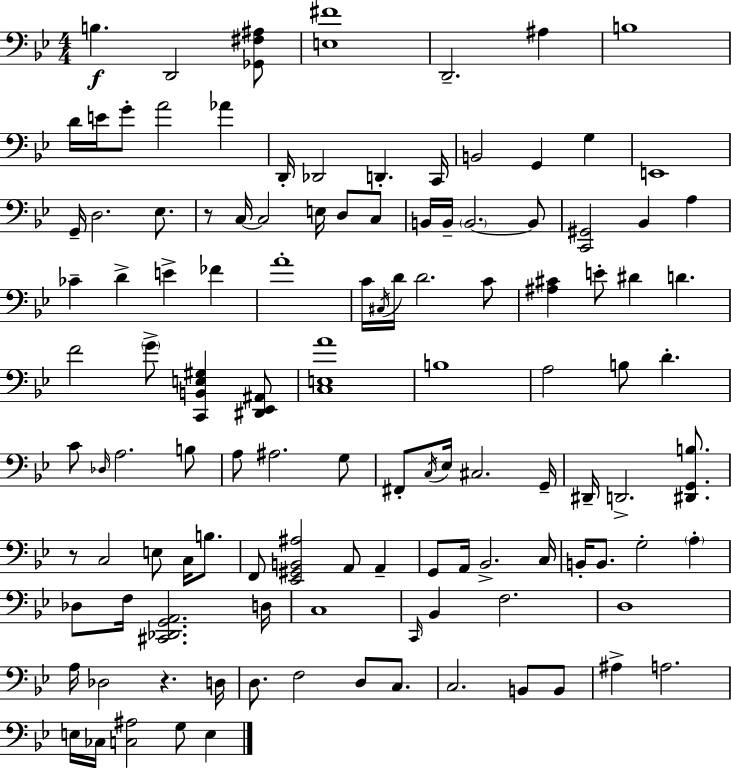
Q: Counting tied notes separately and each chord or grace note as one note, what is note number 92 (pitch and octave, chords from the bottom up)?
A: [C#2,Db2,G2,A2]